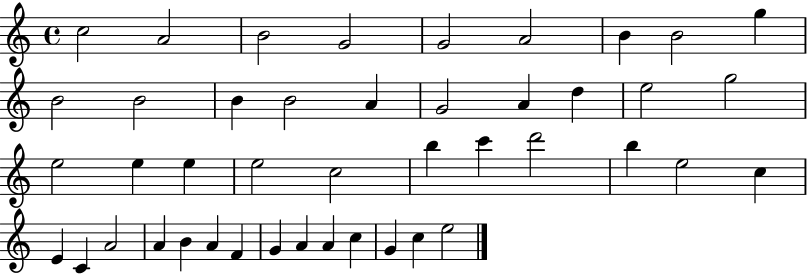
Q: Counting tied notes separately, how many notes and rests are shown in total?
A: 44